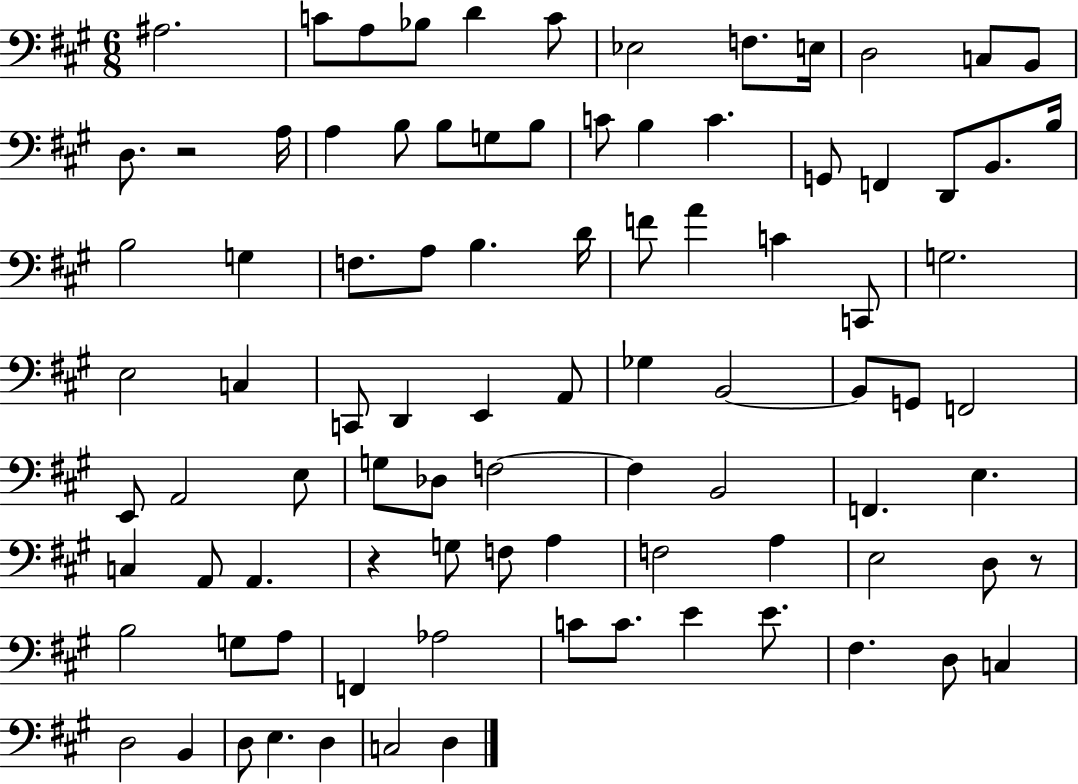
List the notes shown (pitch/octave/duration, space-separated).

A#3/h. C4/e A3/e Bb3/e D4/q C4/e Eb3/h F3/e. E3/s D3/h C3/e B2/e D3/e. R/h A3/s A3/q B3/e B3/e G3/e B3/e C4/e B3/q C4/q. G2/e F2/q D2/e B2/e. B3/s B3/h G3/q F3/e. A3/e B3/q. D4/s F4/e A4/q C4/q C2/e G3/h. E3/h C3/q C2/e D2/q E2/q A2/e Gb3/q B2/h B2/e G2/e F2/h E2/e A2/h E3/e G3/e Db3/e F3/h F3/q B2/h F2/q. E3/q. C3/q A2/e A2/q. R/q G3/e F3/e A3/q F3/h A3/q E3/h D3/e R/e B3/h G3/e A3/e F2/q Ab3/h C4/e C4/e. E4/q E4/e. F#3/q. D3/e C3/q D3/h B2/q D3/e E3/q. D3/q C3/h D3/q